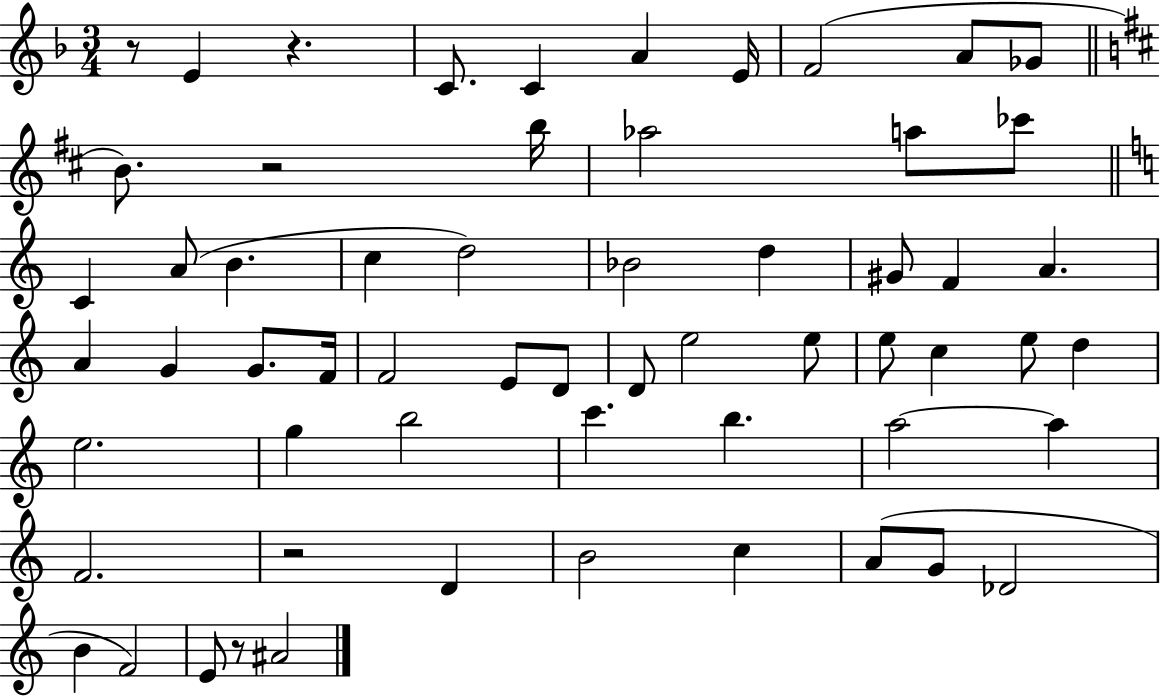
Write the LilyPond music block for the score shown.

{
  \clef treble
  \numericTimeSignature
  \time 3/4
  \key f \major
  r8 e'4 r4. | c'8. c'4 a'4 e'16 | f'2( a'8 ges'8 | \bar "||" \break \key d \major b'8.) r2 b''16 | aes''2 a''8 ces'''8 | \bar "||" \break \key c \major c'4 a'8( b'4. | c''4 d''2) | bes'2 d''4 | gis'8 f'4 a'4. | \break a'4 g'4 g'8. f'16 | f'2 e'8 d'8 | d'8 e''2 e''8 | e''8 c''4 e''8 d''4 | \break e''2. | g''4 b''2 | c'''4. b''4. | a''2~ a''4 | \break f'2. | r2 d'4 | b'2 c''4 | a'8( g'8 des'2 | \break b'4 f'2) | e'8 r8 ais'2 | \bar "|."
}